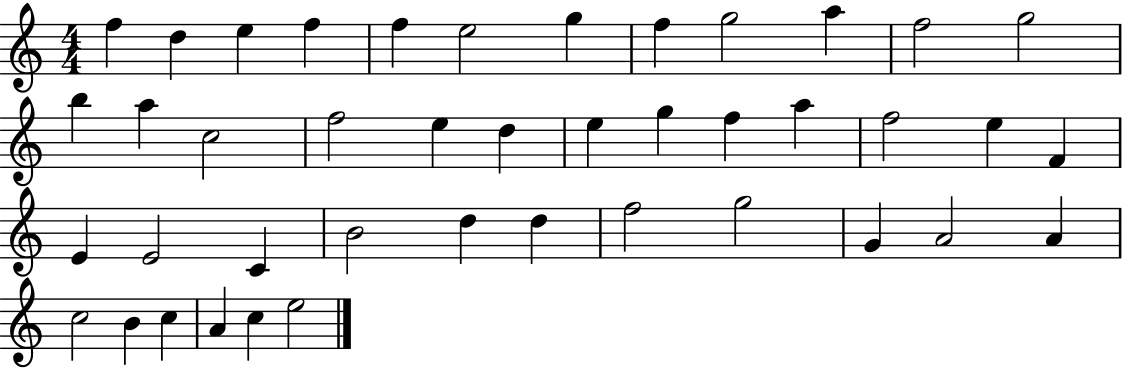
F5/q D5/q E5/q F5/q F5/q E5/h G5/q F5/q G5/h A5/q F5/h G5/h B5/q A5/q C5/h F5/h E5/q D5/q E5/q G5/q F5/q A5/q F5/h E5/q F4/q E4/q E4/h C4/q B4/h D5/q D5/q F5/h G5/h G4/q A4/h A4/q C5/h B4/q C5/q A4/q C5/q E5/h